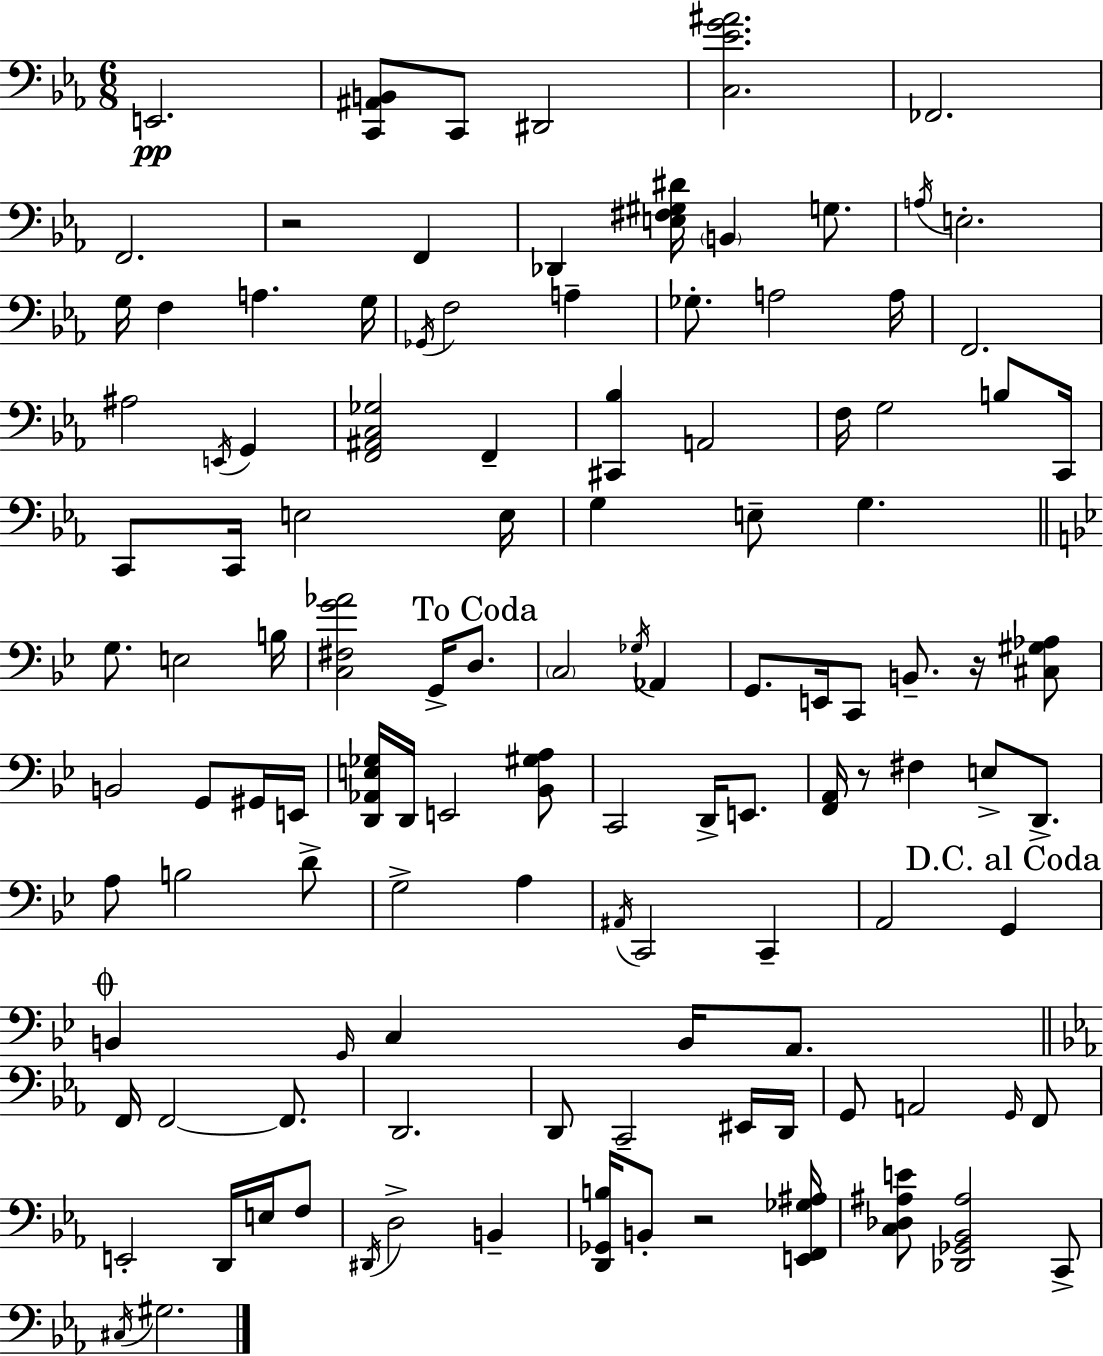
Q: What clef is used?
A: bass